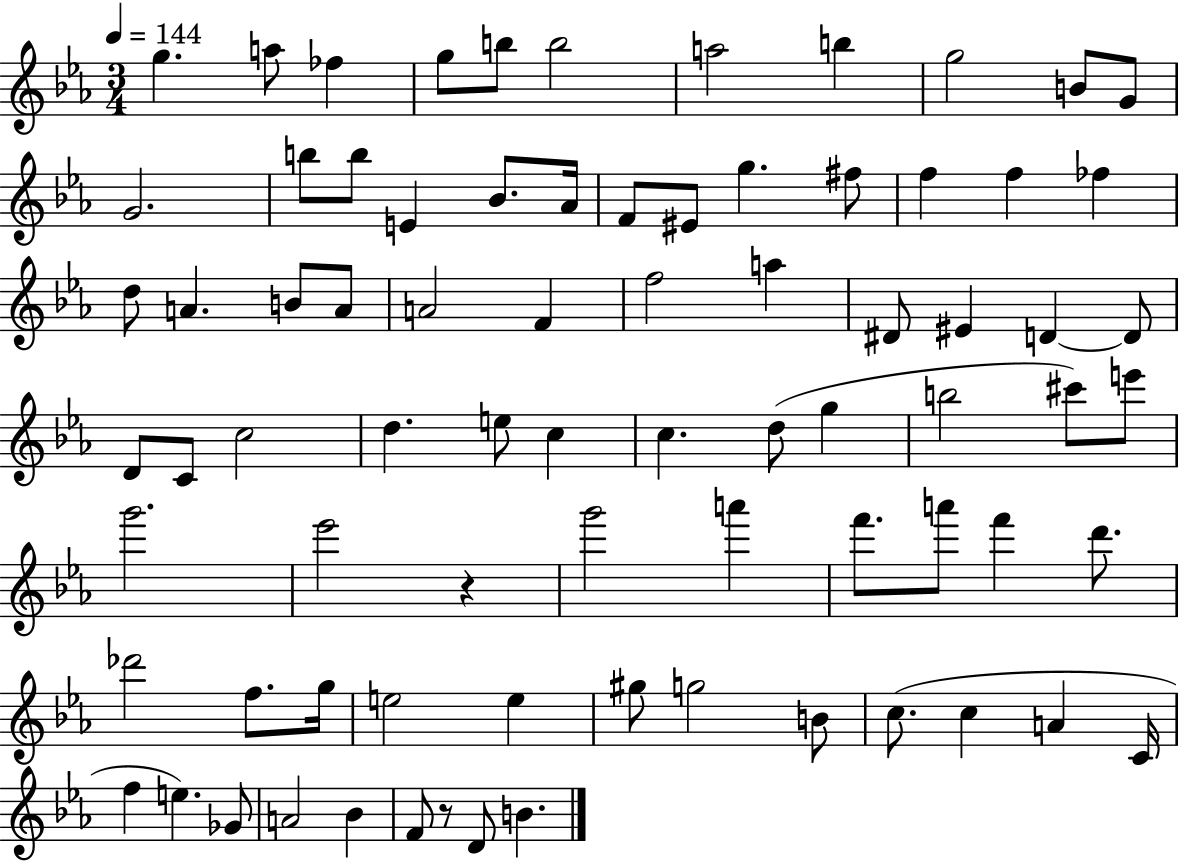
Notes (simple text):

G5/q. A5/e Fb5/q G5/e B5/e B5/h A5/h B5/q G5/h B4/e G4/e G4/h. B5/e B5/e E4/q Bb4/e. Ab4/s F4/e E#4/e G5/q. F#5/e F5/q F5/q Fb5/q D5/e A4/q. B4/e A4/e A4/h F4/q F5/h A5/q D#4/e E#4/q D4/q D4/e D4/e C4/e C5/h D5/q. E5/e C5/q C5/q. D5/e G5/q B5/h C#6/e E6/e G6/h. Eb6/h R/q G6/h A6/q F6/e. A6/e F6/q D6/e. Db6/h F5/e. G5/s E5/h E5/q G#5/e G5/h B4/e C5/e. C5/q A4/q C4/s F5/q E5/q. Gb4/e A4/h Bb4/q F4/e R/e D4/e B4/q.